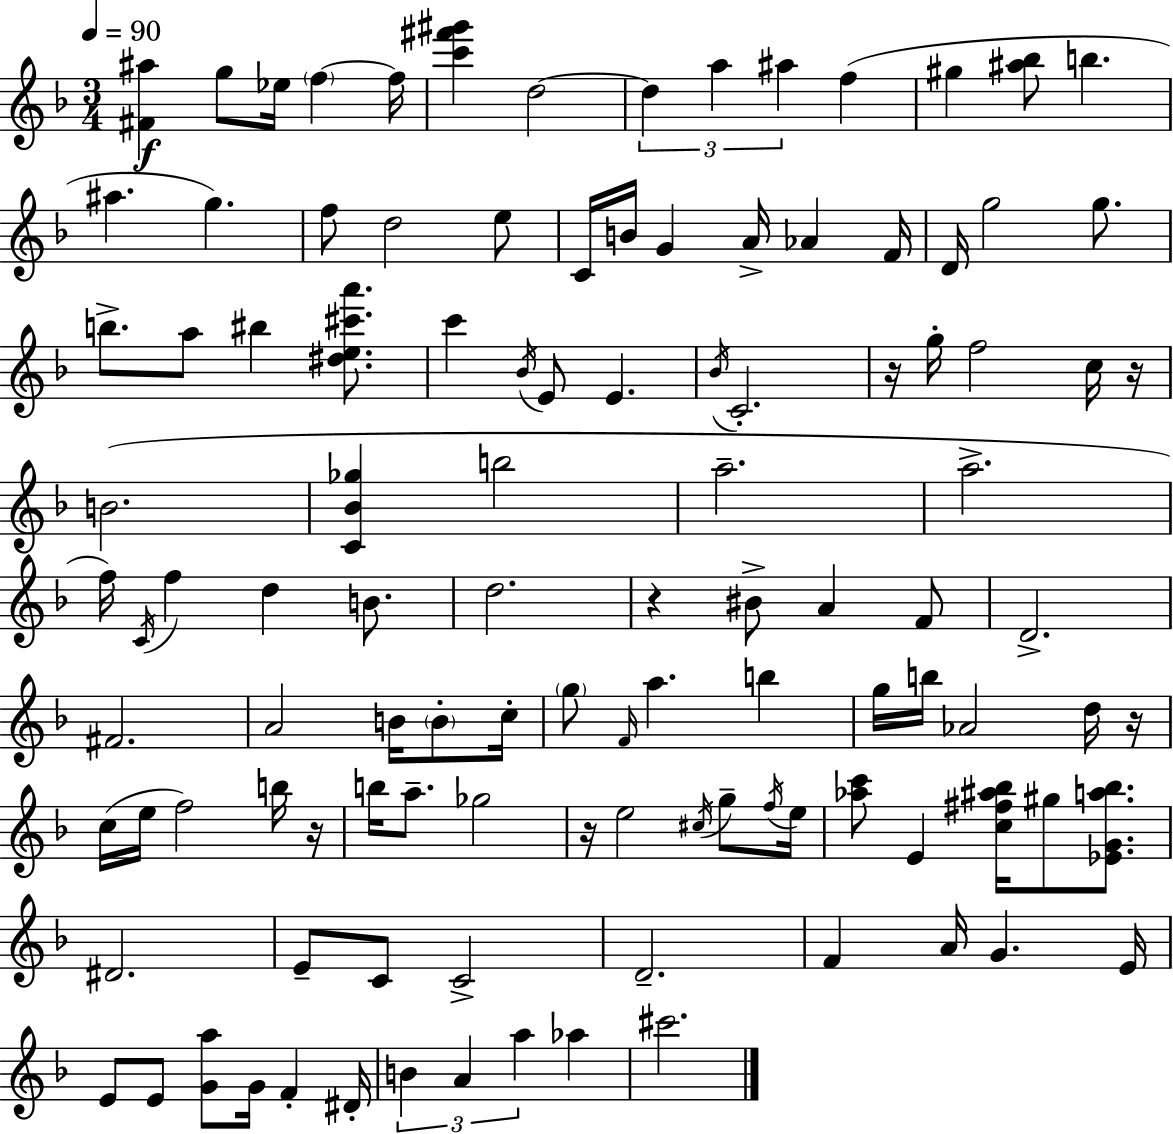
X:1
T:
M:3/4
L:1/8
Q:1/4=90
K:F
!f![^F^a]2 g _e/2 =f2- =f/2 | [c'^f'^g']2 d4- | (3d2 a2 ^a2 (f2 | ^g2 [^ab] =b3 |
^a3 g3) | f d4 e | C/2 =B/2 G2 !accent!A/2 _A2 F/2 | D/2 g4 g3/2 |
!accent!=b3/2 a ^b2 [^de^c'a']3/2 | c'2 {/B/2} E E3 | {/B/2} .C6 | z/2 .g/2 f4 c/2 z/2 |
(=B6 | [CB_g]2 =b4 | !tenuto!a6 | !accent!a6 |
f/2) {/C/2} f2 d2 =B3/2 | d6 | z2 !accent!^B A2 F | !accent!D6 |
^F6 | A4 =B/2 .=B .c/2 | g {F/2} a3 =b2 | g/2 =b/2 _A4 d/2 z/2 |
(c/2 e/2 f4) =b/2 z/2 | =b/2 !tenuto!a3/2 _g4 | z/2 e4 {/^c/2} !tenuto!g {/f/2} e/2 | [_ac'] E2 [c^f^ab]/2 ^g [_E=G=ab]3/2 |
^D6 | !tenuto!E C !accent!C4 | !tenuto!D6 | F2 A/2 G3 E/2 |
E E [Ga] G/2 .F2 .^D/2 | (3=B2 A2 a2 _a2 | ^c'6 |]